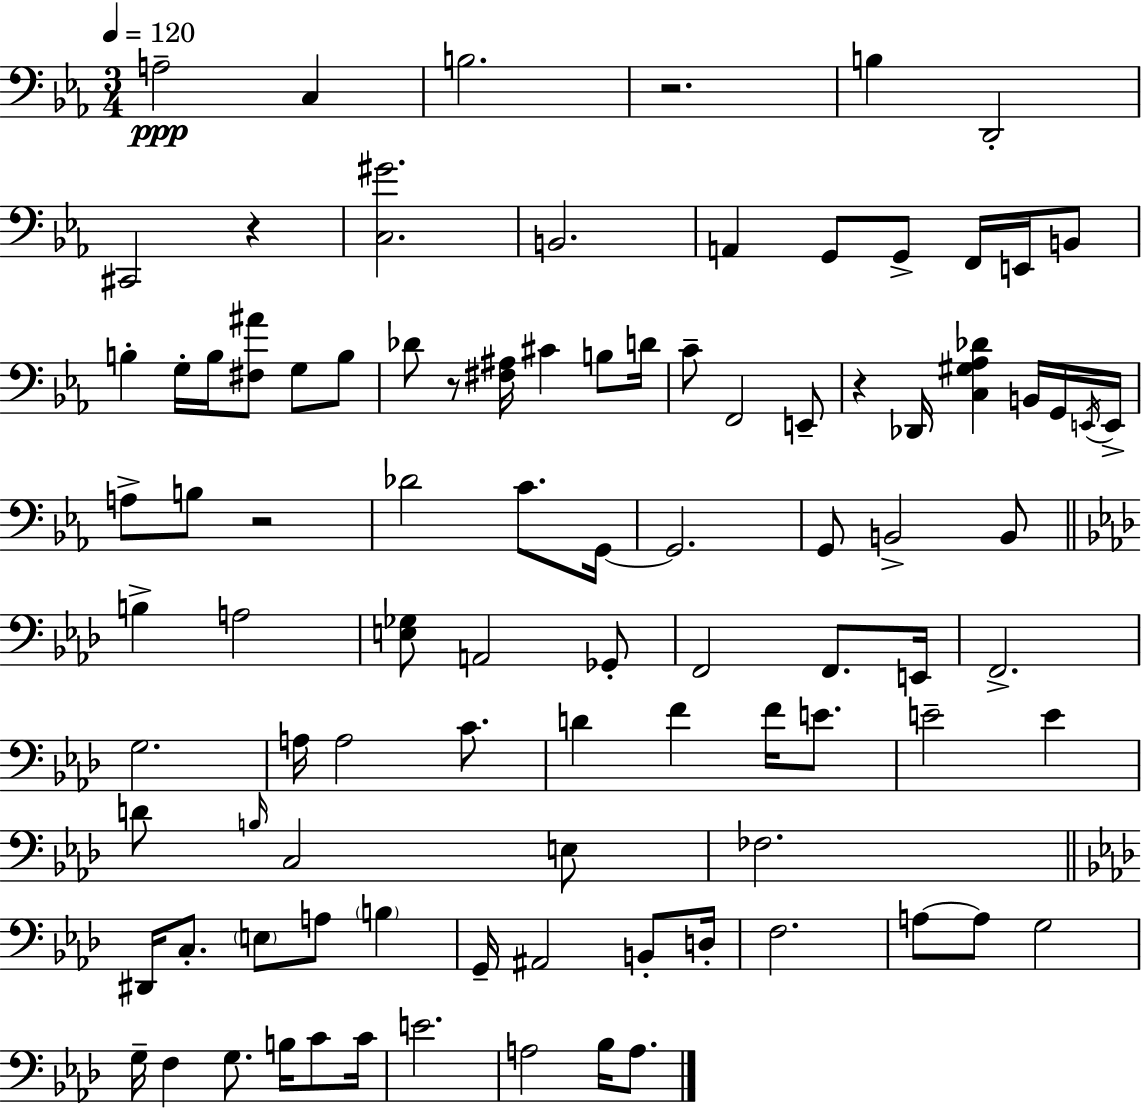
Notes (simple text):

A3/h C3/q B3/h. R/h. B3/q D2/h C#2/h R/q [C3,G#4]/h. B2/h. A2/q G2/e G2/e F2/s E2/s B2/e B3/q G3/s B3/s [F#3,A#4]/e G3/e B3/e Db4/e R/e [F#3,A#3]/s C#4/q B3/e D4/s C4/e F2/h E2/e R/q Db2/s [C3,G#3,Ab3,Db4]/q B2/s G2/s {E2/s} E2/s A3/e B3/e R/h Db4/h C4/e. G2/s G2/h. G2/e B2/h B2/e B3/q A3/h [E3,Gb3]/e A2/h Gb2/e F2/h F2/e. E2/s F2/h. G3/h. A3/s A3/h C4/e. D4/q F4/q F4/s E4/e. E4/h E4/q D4/e {B3/s} C3/h E3/e Fb3/h. D#2/s C3/e. E3/e A3/e B3/q G2/s A#2/h B2/e D3/s F3/h. A3/e A3/e G3/h G3/s F3/q G3/e. B3/s C4/e C4/s E4/h. A3/h Bb3/s A3/e.